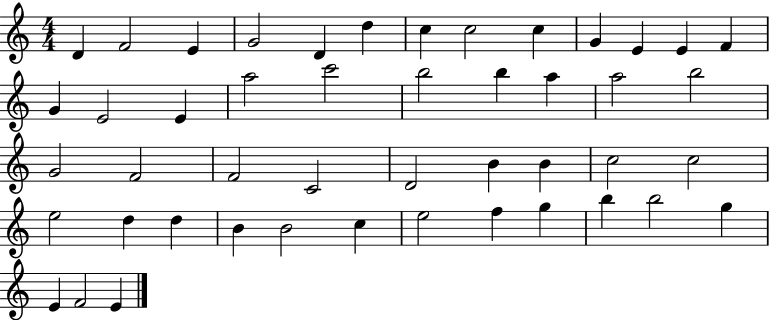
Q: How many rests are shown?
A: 0